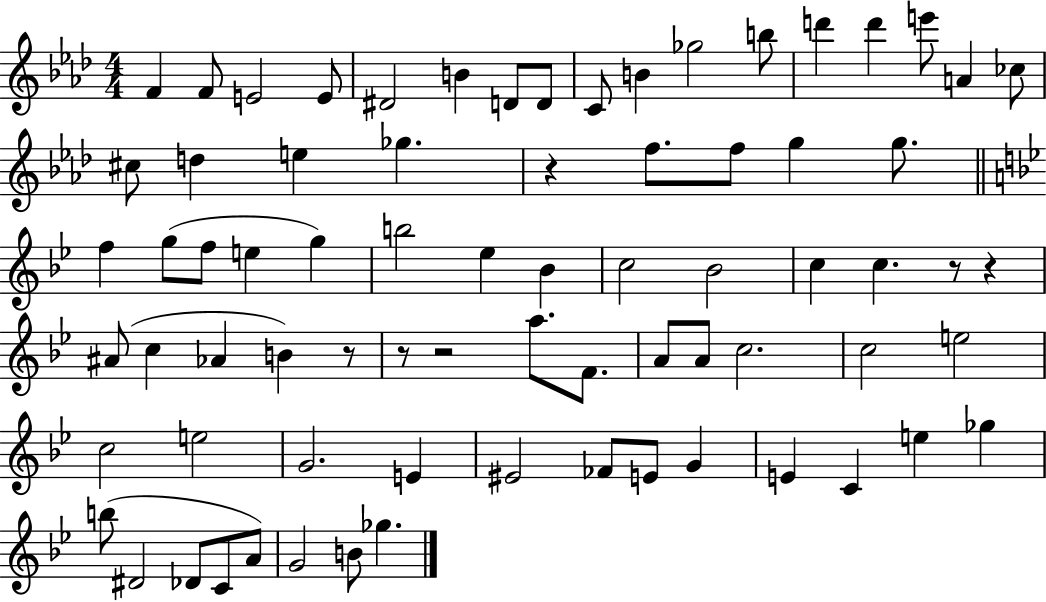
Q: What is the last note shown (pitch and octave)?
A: Gb5